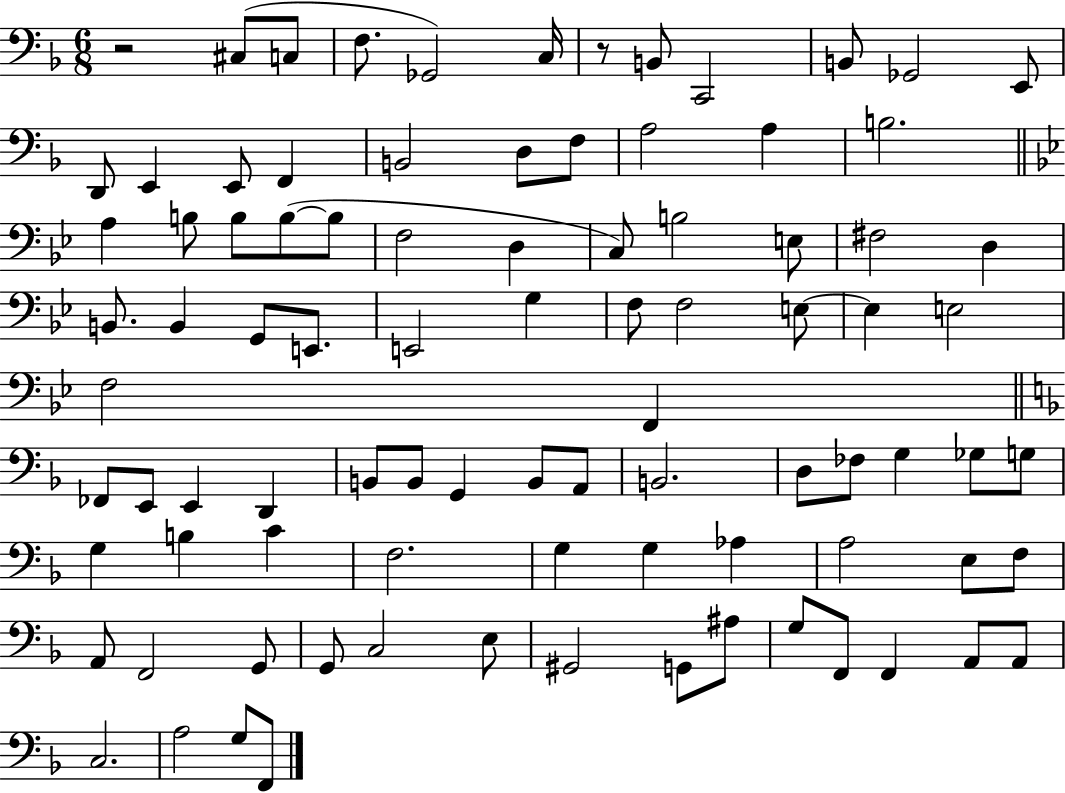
X:1
T:
M:6/8
L:1/8
K:F clef=bass
z4 (^C, =C, | F,3/2 _G,,4) C,/2 | z =B,, C,,4 | =B,, _G,,4 E,, |
D,, E,,2 E,, F,,2 | =B,,4 D, F, | A,4 A,2 | =B,6 ||
K:Bb clef=bass
A,2 =B, =B, (=B,- =B, | F,4 D,2 | C,) =B,4 =E, | ^F,4 D,2 |
=B,,3/2 =B,,2 G,, =E,,3/2 | =E,,4 G,2 | F, F,4 =E,- | =E,2 =E,4 |
F,4 F,,2 ||
K:F clef=bass
_F,, E,, E,,2 D,,2 | =B,, =B,, G,,2 =B,, A,, | =B,,6 | D, _F, G,2 _G, =G, |
G,2 =B,2 C2 | F,6 | G,2 G,2 _A,2 | A,4 E, F, |
A,, F,,4 G,, | G,, C,4 E, | ^G,,4 =G,, ^A, | G, F,, F,,2 A,, A,, |
C,6 | A,4 G, F,, |]